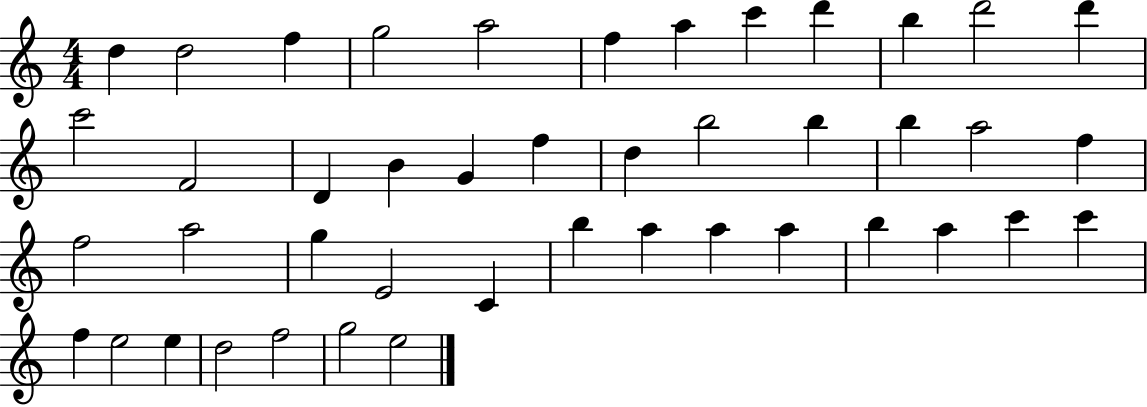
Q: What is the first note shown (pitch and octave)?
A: D5